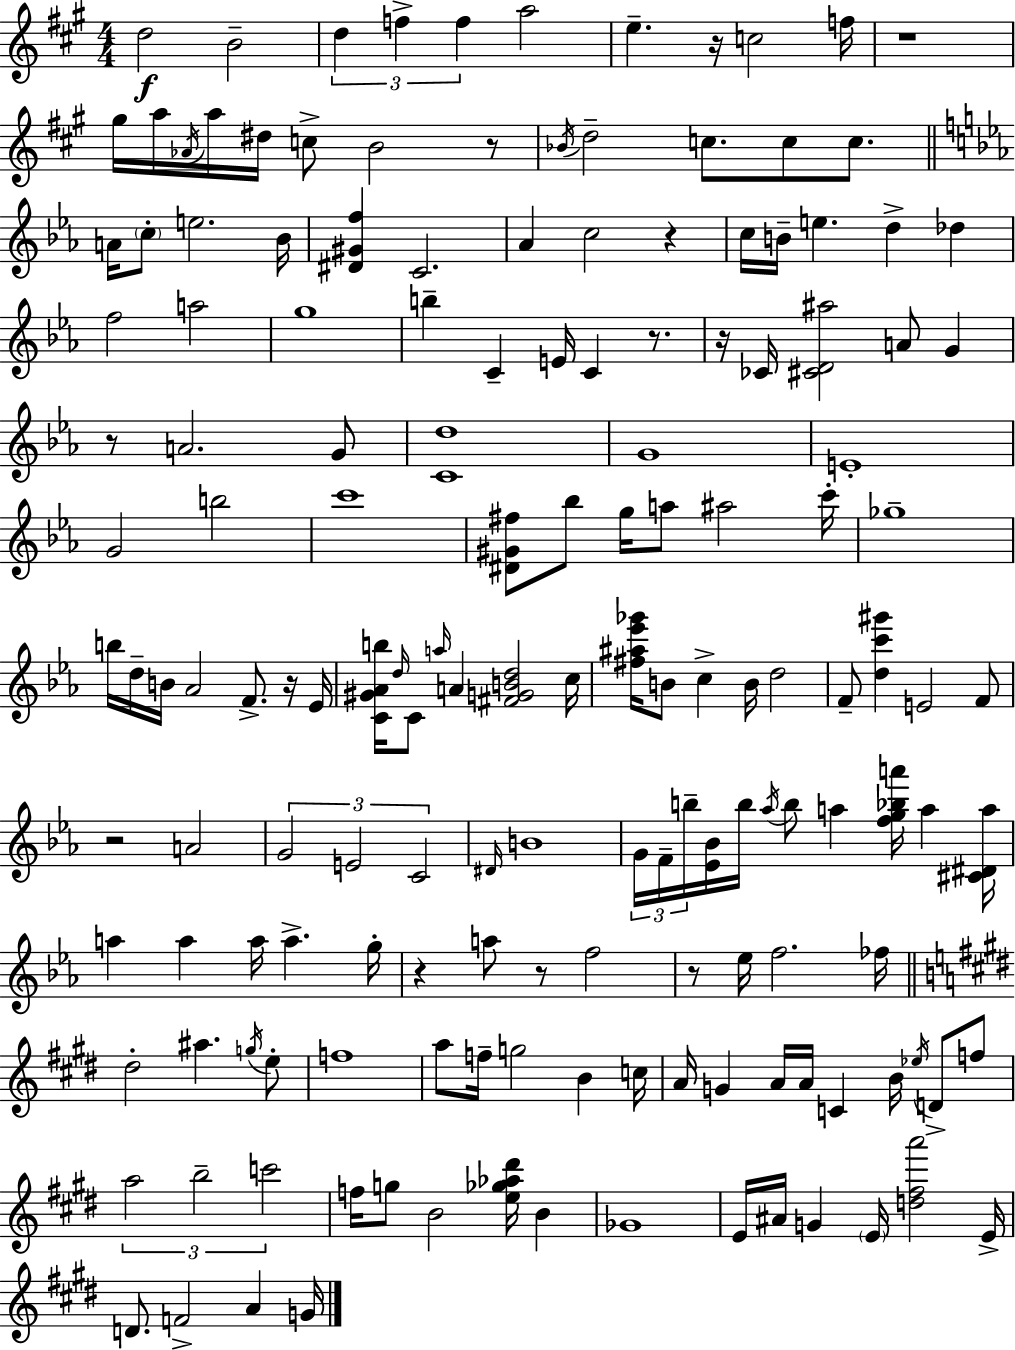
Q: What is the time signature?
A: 4/4